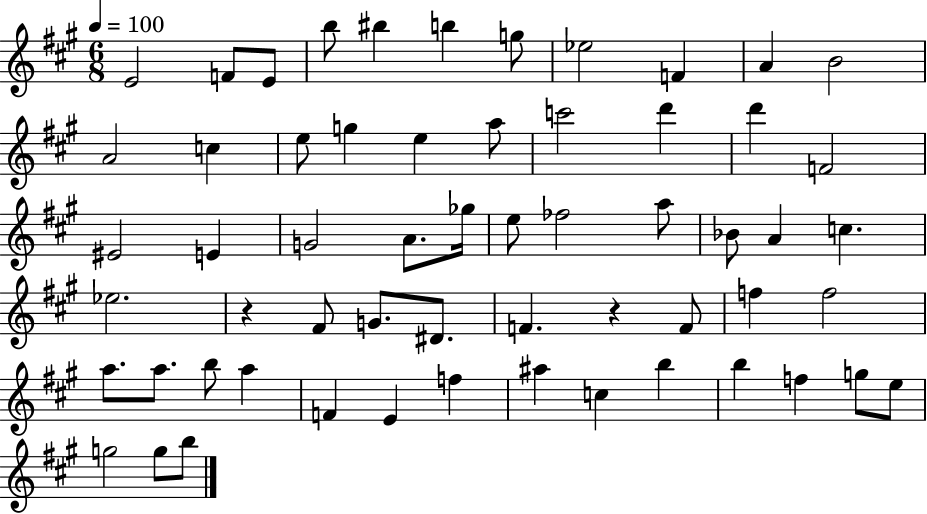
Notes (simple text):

E4/h F4/e E4/e B5/e B#5/q B5/q G5/e Eb5/h F4/q A4/q B4/h A4/h C5/q E5/e G5/q E5/q A5/e C6/h D6/q D6/q F4/h E#4/h E4/q G4/h A4/e. Gb5/s E5/e Fb5/h A5/e Bb4/e A4/q C5/q. Eb5/h. R/q F#4/e G4/e. D#4/e. F4/q. R/q F4/e F5/q F5/h A5/e. A5/e. B5/e A5/q F4/q E4/q F5/q A#5/q C5/q B5/q B5/q F5/q G5/e E5/e G5/h G5/e B5/e